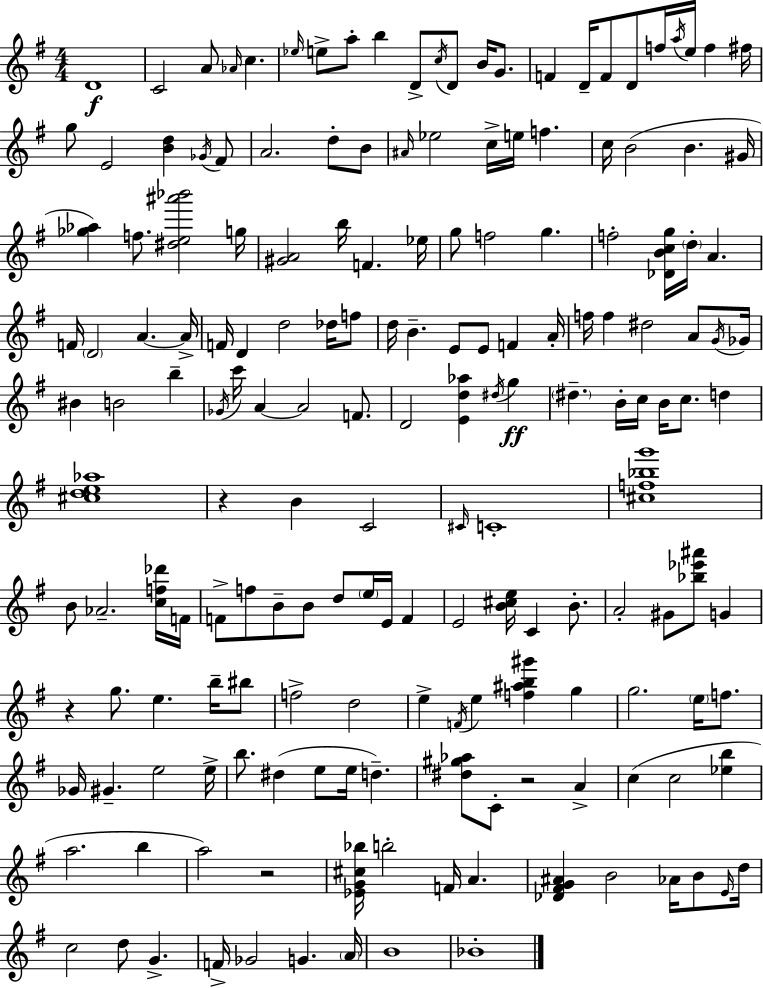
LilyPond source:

{
  \clef treble
  \numericTimeSignature
  \time 4/4
  \key g \major
  d'1\f | c'2 a'8 \grace { aes'16 } c''4. | \grace { ees''16 } e''8-> a''8-. b''4 d'8-> \acciaccatura { c''16 } d'8 b'16 g'8. | f'4 d'16-- f'8 d'8 f''16 \acciaccatura { a''16 } e''16 f''4 fis''16 | \break g''8 e'2 <b' d''>4 \acciaccatura { ges'16 } fis'8 | a'2. d''8-. b'8 | \grace { ais'16 } ees''2 c''16-> e''16 f''4. | c''16 b'2( b'4. gis'16 | \break <ges'' aes''>4) f''8. <dis'' e'' ais''' bes'''>2 g''16 | <gis' a'>2 b''16 f'4. ees''16 | g''8 f''2 g''4. | f''2-. <des' b' c'' g''>16 \parenthesize d''16-. a'4. | \break f'16 \parenthesize d'2 a'4.~ a'16-> | f'16 d'4 d''2 des''16 f''8 | d''16 b'4.-- e'8 e'8 f'4 a'16-. | f''16 f''4 dis''2 a'8 \acciaccatura { g'16 } ges'16 | \break bis'4 b'2 b''4-- | \acciaccatura { ges'16 } c'''16 a'4~ a'2 f'8. | d'2 <e' d'' aes''>4 \acciaccatura { dis''16 } g''4\ff | \parenthesize dis''4.-- b'16-. c''16 b'16 c''8. d''4 | \break <cis'' d'' e'' aes''>1 | r4 b'4 c'2 | \grace { cis'16 } c'1-. | <cis'' f'' bes'' g'''>1 | \break b'8 aes'2.-- <c'' f'' des'''>16 f'16 | f'8-> f''8 b'8-- b'8 d''8 \parenthesize e''16 e'16 f'4 | e'2 <b' cis'' e''>16 c'4 b'8.-. | a'2-. gis'8 <bes'' ees''' ais'''>8 g'4 | \break r4 g''8. e''4. b''16-- bis''8 | f''2-> d''2 | e''4-> \acciaccatura { f'16 } e''4 <f'' ais'' b'' gis'''>4 g''4 | g''2. \parenthesize e''16 f''8. | \break ges'16 gis'4.-- e''2 e''16-> | b''8. dis''4( e''8 e''16 d''4.--) | <dis'' gis'' aes''>8 c'8-. r2 a'4-> | c''4( c''2 <ees'' b''>4 | \break a''2. b''4 | a''2) r2 | <ees' g' cis'' bes''>16 b''2-. f'16 a'4. | <des' fis' g' ais'>4 b'2 aes'16 b'8 \grace { e'16 } d''16 | \break c''2 d''8 g'4.-> | f'16-> ges'2 g'4. \parenthesize a'16 | b'1 | bes'1-. | \break \bar "|."
}